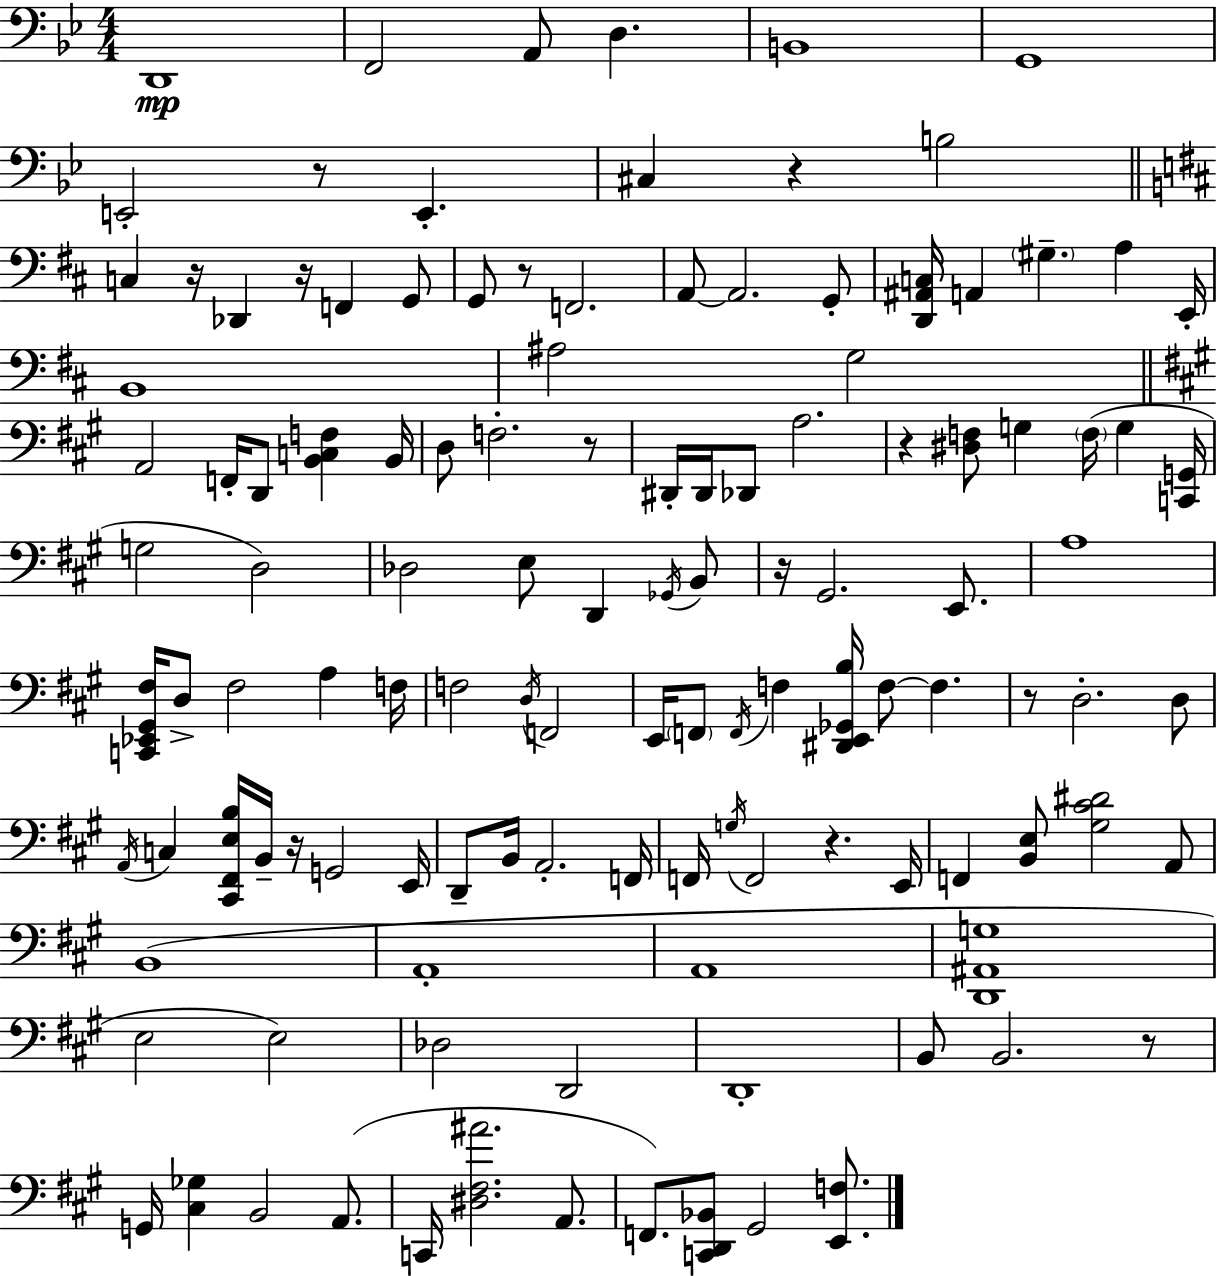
D2/w F2/h A2/e D3/q. B2/w G2/w E2/h R/e E2/q. C#3/q R/q B3/h C3/q R/s Db2/q R/s F2/q G2/e G2/e R/e F2/h. A2/e A2/h. G2/e [D2,A#2,C3]/s A2/q G#3/q. A3/q E2/s B2/w A#3/h G3/h A2/h F2/s D2/e [B2,C3,F3]/q B2/s D3/e F3/h. R/e D#2/s D#2/s Db2/e A3/h. R/q [D#3,F3]/e G3/q F3/s G3/q [C2,G2]/s G3/h D3/h Db3/h E3/e D2/q {Gb2/s} B2/e R/s G#2/h. E2/e. A3/w [C2,Eb2,G#2,F#3]/s D3/e F#3/h A3/q F3/s F3/h {D3/s} F2/h E2/s F2/e {F2/s} F3/q [D#2,E2,Gb2,B3]/s F3/e F3/q. R/e D3/h. D3/e {A2/s} C3/q [C#2,F#2,E3,B3]/s B2/s R/s G2/h E2/s D2/e B2/s A2/h. F2/s F2/s {G3/s} F2/h R/q. E2/s F2/q [B2,E3]/e [G#3,C#4,D#4]/h A2/e B2/w A2/w A2/w [D2,A#2,G3]/w E3/h E3/h Db3/h D2/h D2/w B2/e B2/h. R/e G2/s [C#3,Gb3]/q B2/h A2/e. C2/s [D#3,F#3,A#4]/h. A2/e. F2/e. [C2,D2,Bb2]/e G#2/h [E2,F3]/e.